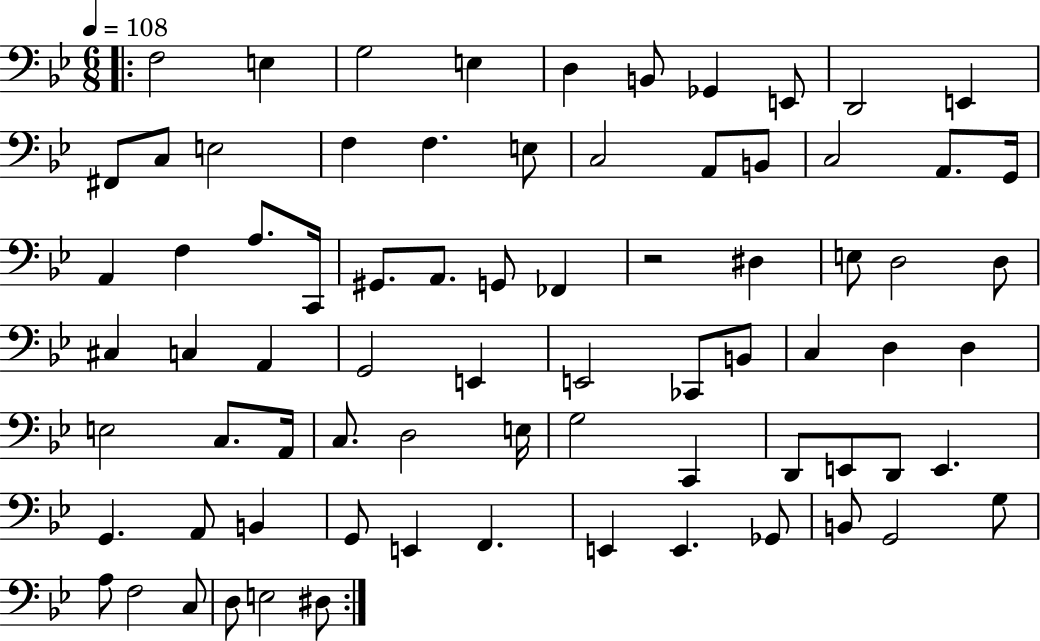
X:1
T:
M:6/8
L:1/8
Q:1/4=108
K:Bb clef=bass
|: F,4 =E,2 | G,4 =E,2 | D,2 =B,, _G,,2 =E,, | D,,4 =E,,2 |
^F,, C, =E,4 | F,2 F,3 =E, | C,4 A,, =B,, | C,4 A,,3/2 G,,/2 |
A,,2 F,2 A,3/2 C,,/2 | ^G,,3/2 A,,3/2 =G,, _F,,2 | z4 ^D,2 | =E, D,4 D, |
^C,2 =C,2 A,,2 | G,,4 =E,,2 | =E,,4 _C,, =B,, | C,2 D,2 D,2 |
=E,4 C,3/2 A,,/2 | C,3/2 D,4 =E,/2 | G,4 C,,2 | D,, =E,, D,, =E,,3 |
G,,3 A,, =B,,2 | G,, =E,,2 F,,3 | =E,,2 =E,,3 _G,, | =B,, G,,4 G, |
A, F,4 C, | D, =E,4 ^D, :|